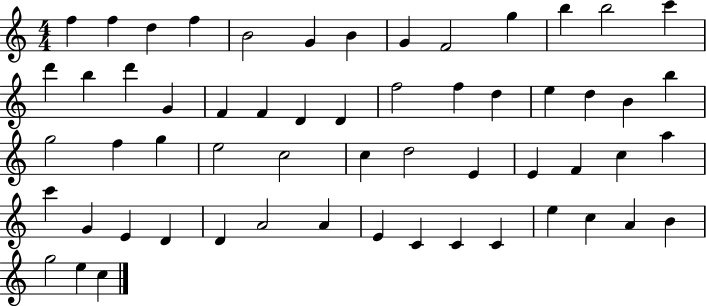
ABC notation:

X:1
T:
M:4/4
L:1/8
K:C
f2 f2 d2 f2 | B4 G2 B2 | G2 F4 g2 | b2 b4 c'2 |
d'2 b2 d'2 G2 | F2 F2 D2 D2 | f4 f2 d2 | e2 d2 B2 b2 |
g4 f2 g2 | e4 c4 | c2 d4 E2 | E2 F2 c2 a2 |
c'2 G2 E2 D2 | D2 A4 A2 | E2 C2 C2 C2 | e2 c2 A2 B2 |
g4 e2 c2 |]